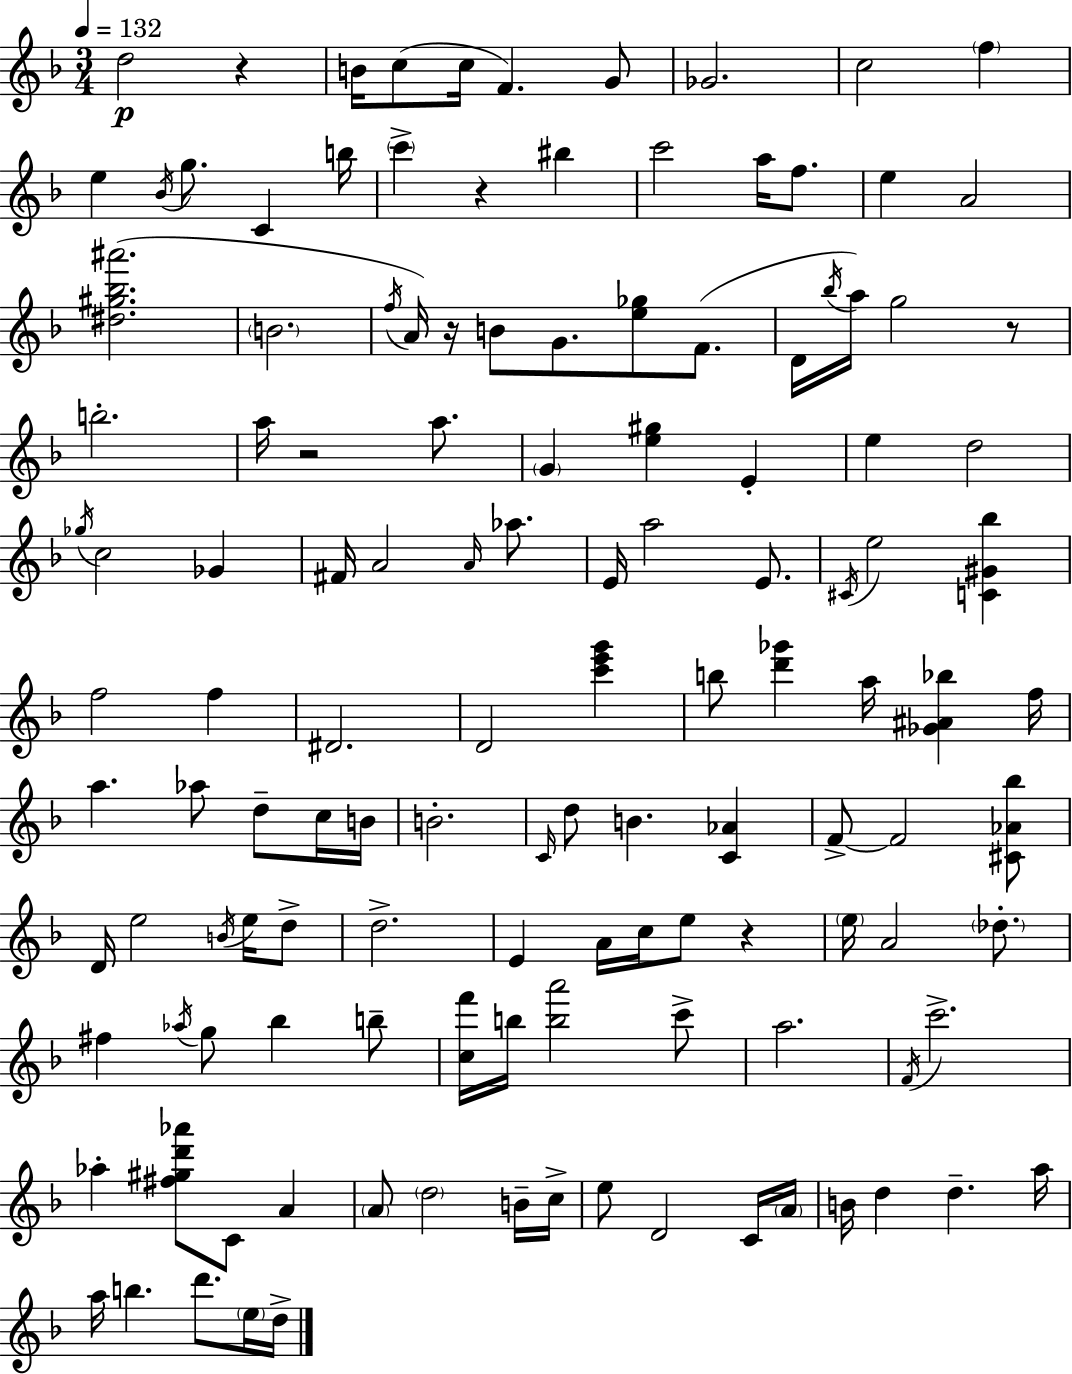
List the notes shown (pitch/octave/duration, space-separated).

D5/h R/q B4/s C5/e C5/s F4/q. G4/e Gb4/h. C5/h F5/q E5/q {Bb4/s} G5/e. C4/q B5/s C6/q R/q B#5/q C6/h A5/s F5/e. E5/q A4/h [D#5,G#5,Bb5,A#6]/h. B4/h. {F5/s} A4/s R/s B4/e G4/e. [E5,Gb5]/e F4/e. D4/s {Bb5/s} A5/s G5/h R/e B5/h. A5/s R/h A5/e. G4/q [E5,G#5]/q E4/q E5/q D5/h {Gb5/s} C5/h Gb4/q F#4/s A4/h {A4/s} Ab5/e. E4/s A5/h E4/e. {C#4/s} E5/h [C4,G#4,Bb5]/q F5/h F5/q D#4/h. D4/h [C6,E6,G6]/q B5/e [D6,Gb6]/q A5/s [Gb4,A#4,Bb5]/q F5/s A5/q. Ab5/e D5/e C5/s B4/s B4/h. {C4/s} D5/e B4/q. [C4,Ab4]/q F4/e F4/h [C#4,Ab4,Bb5]/e D4/s E5/h {B4/s} E5/s D5/e D5/h. E4/q A4/s C5/s E5/e R/q E5/s A4/h Db5/e. F#5/q {Ab5/s} G5/e Bb5/q B5/e [C5,F6]/s B5/s [B5,A6]/h C6/e A5/h. {F4/s} C6/h. Ab5/q [F#5,G#5,D6,Ab6]/e C4/e A4/q A4/e D5/h B4/s C5/s E5/e D4/h C4/s A4/s B4/s D5/q D5/q. A5/s A5/s B5/q. D6/e. E5/s D5/s